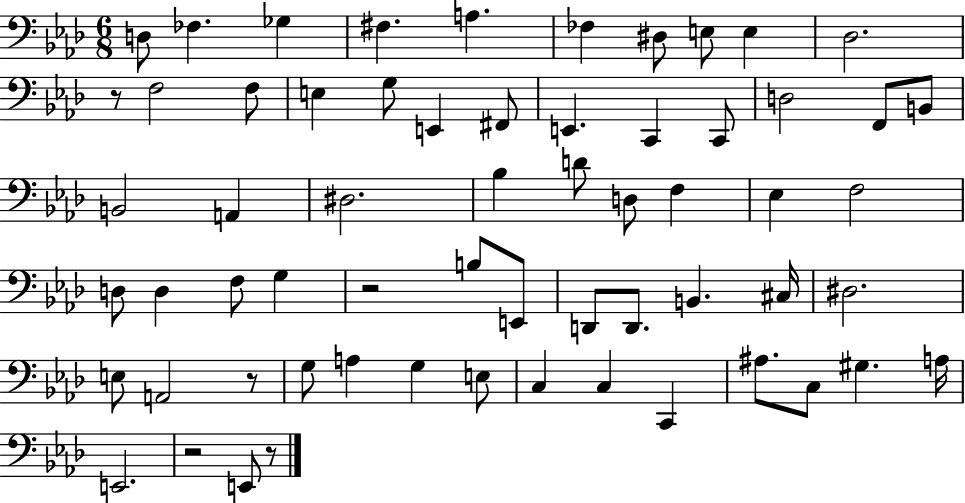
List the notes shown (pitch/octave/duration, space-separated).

D3/e Fb3/q. Gb3/q F#3/q. A3/q. Fb3/q D#3/e E3/e E3/q Db3/h. R/e F3/h F3/e E3/q G3/e E2/q F#2/e E2/q. C2/q C2/e D3/h F2/e B2/e B2/h A2/q D#3/h. Bb3/q D4/e D3/e F3/q Eb3/q F3/h D3/e D3/q F3/e G3/q R/h B3/e E2/e D2/e D2/e. B2/q. C#3/s D#3/h. E3/e A2/h R/e G3/e A3/q G3/q E3/e C3/q C3/q C2/q A#3/e. C3/e G#3/q. A3/s E2/h. R/h E2/e R/e